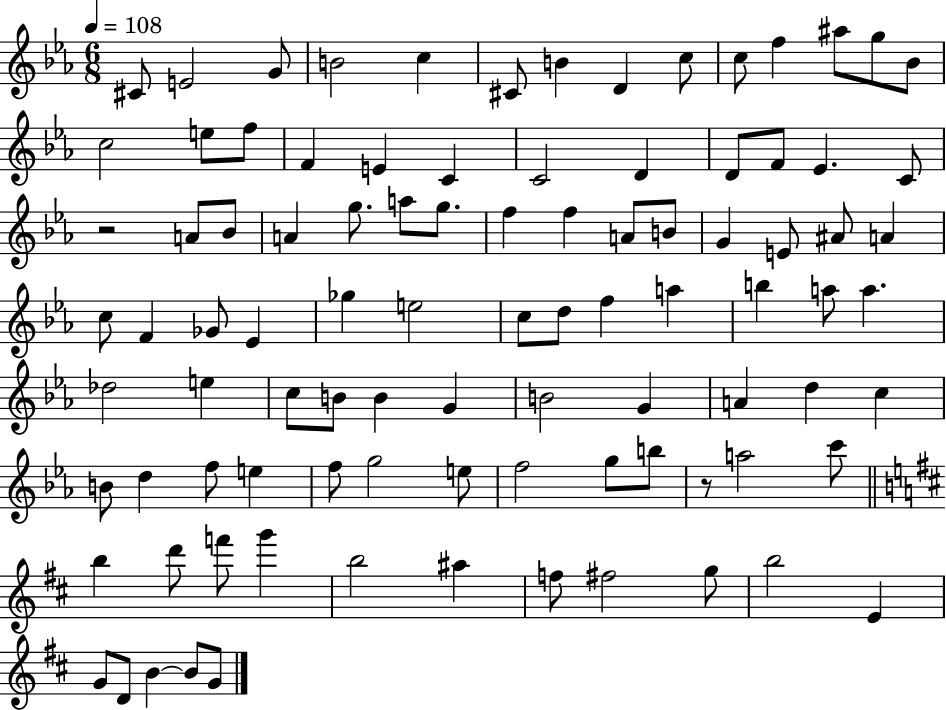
C#4/e E4/h G4/e B4/h C5/q C#4/e B4/q D4/q C5/e C5/e F5/q A#5/e G5/e Bb4/e C5/h E5/e F5/e F4/q E4/q C4/q C4/h D4/q D4/e F4/e Eb4/q. C4/e R/h A4/e Bb4/e A4/q G5/e. A5/e G5/e. F5/q F5/q A4/e B4/e G4/q E4/e A#4/e A4/q C5/e F4/q Gb4/e Eb4/q Gb5/q E5/h C5/e D5/e F5/q A5/q B5/q A5/e A5/q. Db5/h E5/q C5/e B4/e B4/q G4/q B4/h G4/q A4/q D5/q C5/q B4/e D5/q F5/e E5/q F5/e G5/h E5/e F5/h G5/e B5/e R/e A5/h C6/e B5/q D6/e F6/e G6/q B5/h A#5/q F5/e F#5/h G5/e B5/h E4/q G4/e D4/e B4/q B4/e G4/e